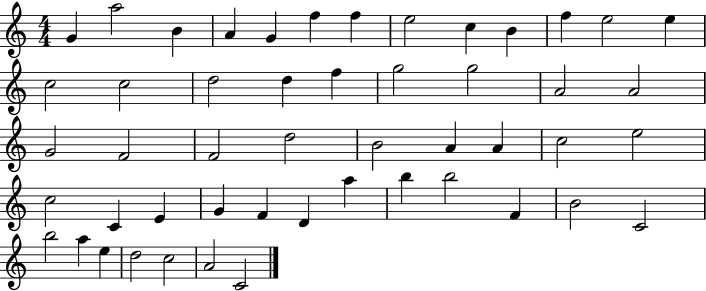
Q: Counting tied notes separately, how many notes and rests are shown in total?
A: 50